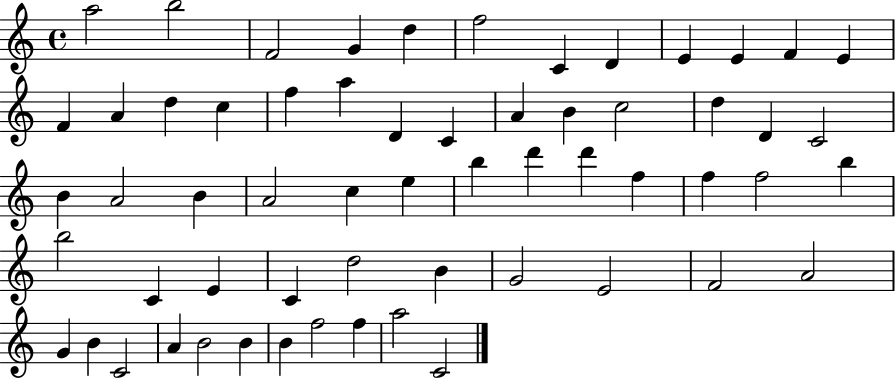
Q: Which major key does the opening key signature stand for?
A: C major